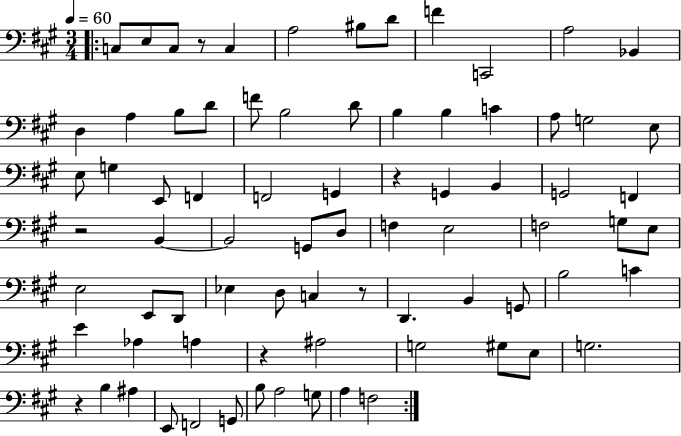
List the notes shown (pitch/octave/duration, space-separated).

C3/e E3/e C3/e R/e C3/q A3/h B#3/e D4/e F4/q C2/h A3/h Bb2/q D3/q A3/q B3/e D4/e F4/e B3/h D4/e B3/q B3/q C4/q A3/e G3/h E3/e E3/e G3/q E2/e F2/q F2/h G2/q R/q G2/q B2/q G2/h F2/q R/h B2/q B2/h G2/e D3/e F3/q E3/h F3/h G3/e E3/e E3/h E2/e D2/e Eb3/q D3/e C3/q R/e D2/q. B2/q G2/e B3/h C4/q E4/q Ab3/q A3/q R/q A#3/h G3/h G#3/e E3/e G3/h. R/q B3/q A#3/q E2/e F2/h G2/e B3/e A3/h G3/e A3/q F3/h